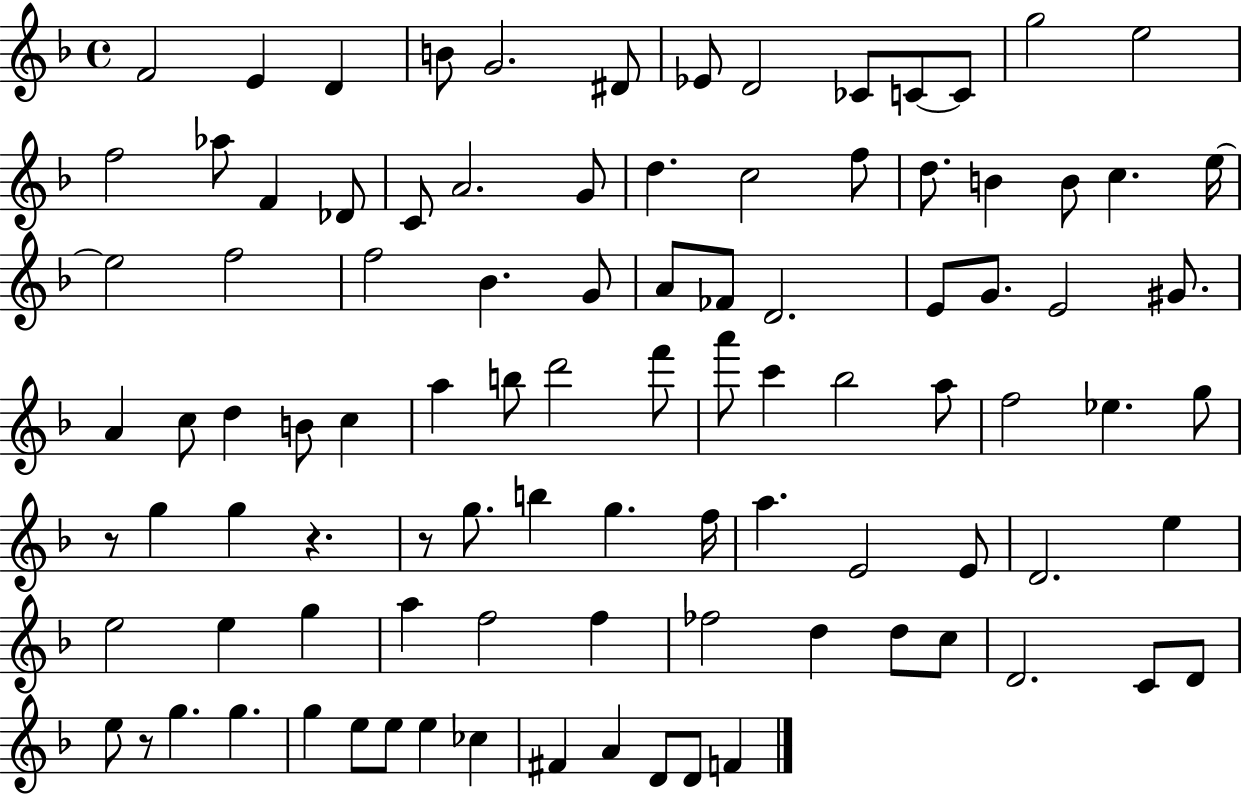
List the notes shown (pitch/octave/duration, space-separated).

F4/h E4/q D4/q B4/e G4/h. D#4/e Eb4/e D4/h Cb4/e C4/e C4/e G5/h E5/h F5/h Ab5/e F4/q Db4/e C4/e A4/h. G4/e D5/q. C5/h F5/e D5/e. B4/q B4/e C5/q. E5/s E5/h F5/h F5/h Bb4/q. G4/e A4/e Fb4/e D4/h. E4/e G4/e. E4/h G#4/e. A4/q C5/e D5/q B4/e C5/q A5/q B5/e D6/h F6/e A6/e C6/q Bb5/h A5/e F5/h Eb5/q. G5/e R/e G5/q G5/q R/q. R/e G5/e. B5/q G5/q. F5/s A5/q. E4/h E4/e D4/h. E5/q E5/h E5/q G5/q A5/q F5/h F5/q Fb5/h D5/q D5/e C5/e D4/h. C4/e D4/e E5/e R/e G5/q. G5/q. G5/q E5/e E5/e E5/q Cb5/q F#4/q A4/q D4/e D4/e F4/q